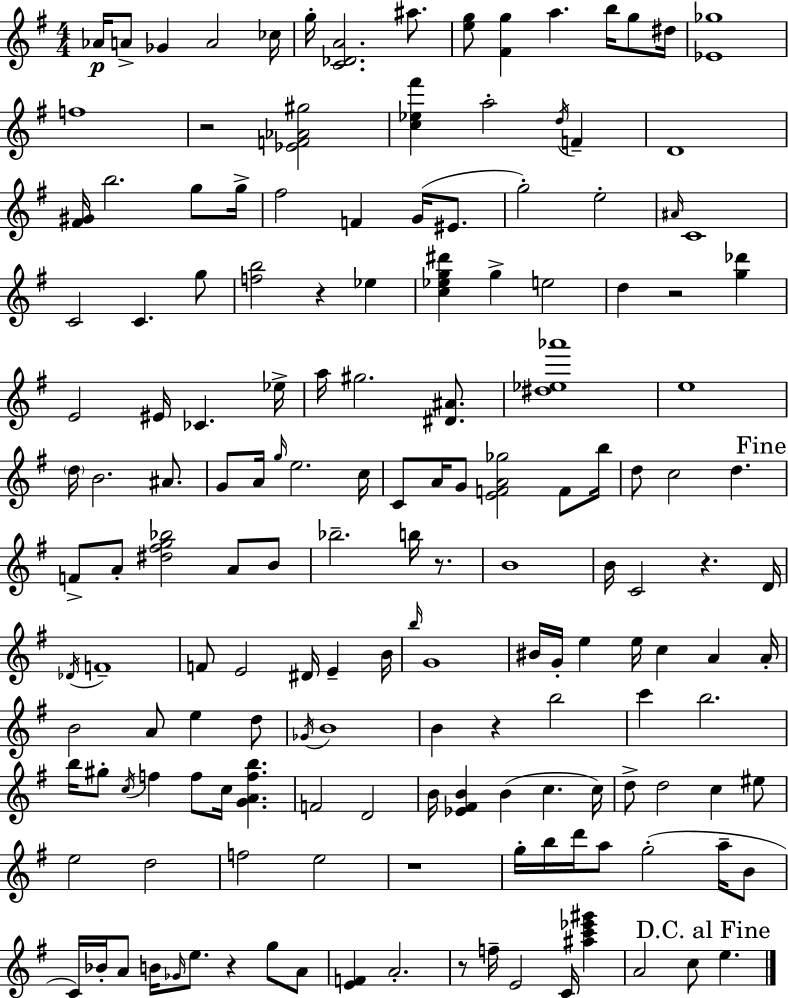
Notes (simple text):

Ab4/s A4/e Gb4/q A4/h Cb5/s G5/s [C4,Db4,A4]/h. A#5/e. [E5,G5]/e [F#4,G5]/q A5/q. B5/s G5/e D#5/s [Eb4,Gb5]/w F5/w R/h [Eb4,F4,Ab4,G#5]/h [C5,Eb5,F#6]/q A5/h {D5/s} F4/q D4/w [F#4,G#4]/s B5/h. G5/e G5/s F#5/h F4/q G4/s E#4/e. G5/h E5/h {A#4/s} C4/w C4/h C4/q. G5/e [F5,B5]/h R/q Eb5/q [C5,Eb5,G5,D#6]/q G5/q E5/h D5/q R/h [G5,Db6]/q E4/h E#4/s Cb4/q. Eb5/s A5/s G#5/h. [D#4,A#4]/e. [D#5,Eb5,Ab6]/w E5/w D5/s B4/h. A#4/e. G4/e A4/s {G5/s} E5/h. C5/s C4/e A4/s G4/e [E4,F4,A4,Gb5]/h F4/e B5/s D5/e C5/h D5/q. F4/e A4/e [D#5,F#5,G5,Bb5]/h A4/e B4/e Bb5/h. B5/s R/e. B4/w B4/s C4/h R/q. D4/s {Db4/s} F4/w F4/e E4/h D#4/s E4/q B4/s {B5/s} G4/w B#4/s G4/s E5/q E5/s C5/q A4/q A4/s B4/h A4/e E5/q D5/e {Gb4/s} B4/w B4/q R/q B5/h C6/q B5/h. B5/s G#5/e {C5/s} F5/q F5/e C5/s [G4,A4,F5,B5]/q. F4/h D4/h B4/s [Eb4,F#4,B4]/q B4/q C5/q. C5/s D5/e D5/h C5/q E#5/e E5/h D5/h F5/h E5/h R/w G5/s B5/s D6/s A5/e G5/h A5/s B4/e C4/s Bb4/s A4/e B4/s {Gb4/s} E5/e. R/q G5/e A4/e [E4,F4]/q A4/h. R/e F5/s E4/h C4/s [A#5,C6,Eb6,G#6]/q A4/h C5/e E5/q.